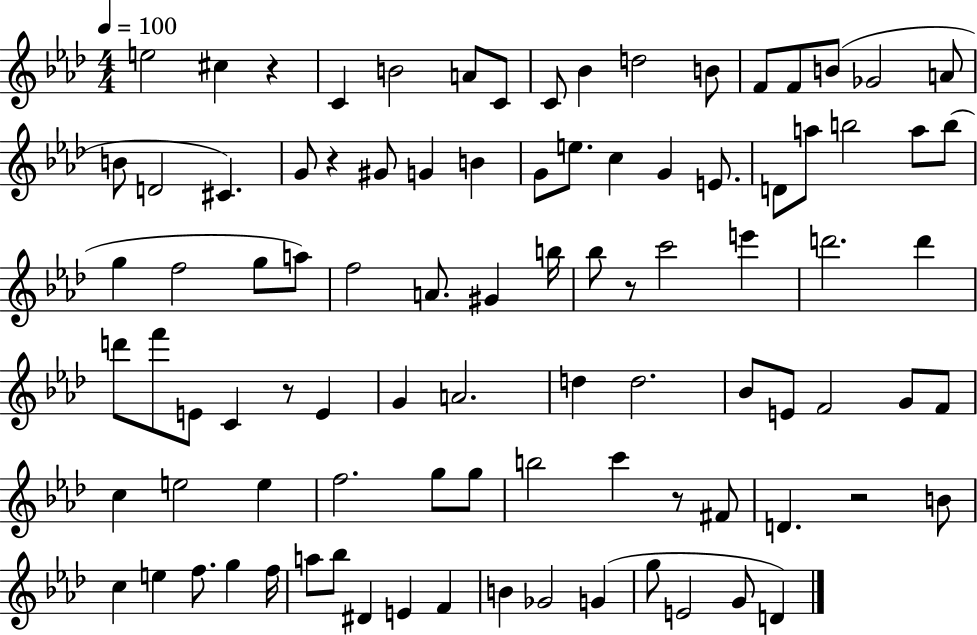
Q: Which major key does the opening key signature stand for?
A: Ab major